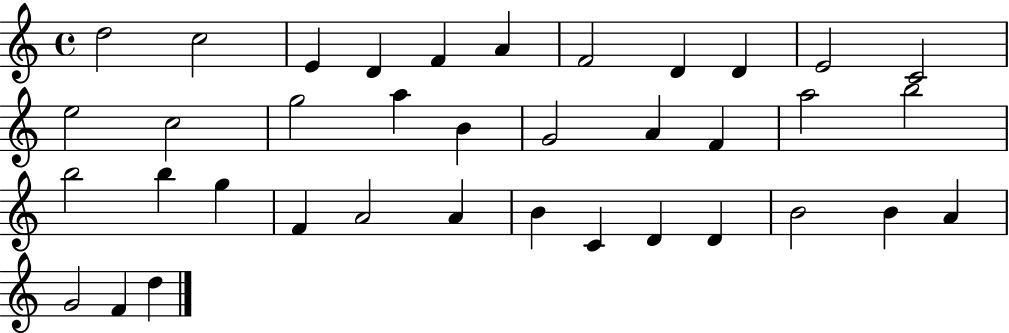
X:1
T:
M:C
L:1/8
K:C
d4 c4 | E2 D2 F2 A2 | F4 D2 D2 | E4 C4 |
e4 c4 | g4 a2 B2 | G4 A2 F2 | a4 b4 |
b4 b2 g2 | F2 A4 A2 | B2 C2 D2 D2 | B4 B2 A2 |
G4 F2 d2 |]